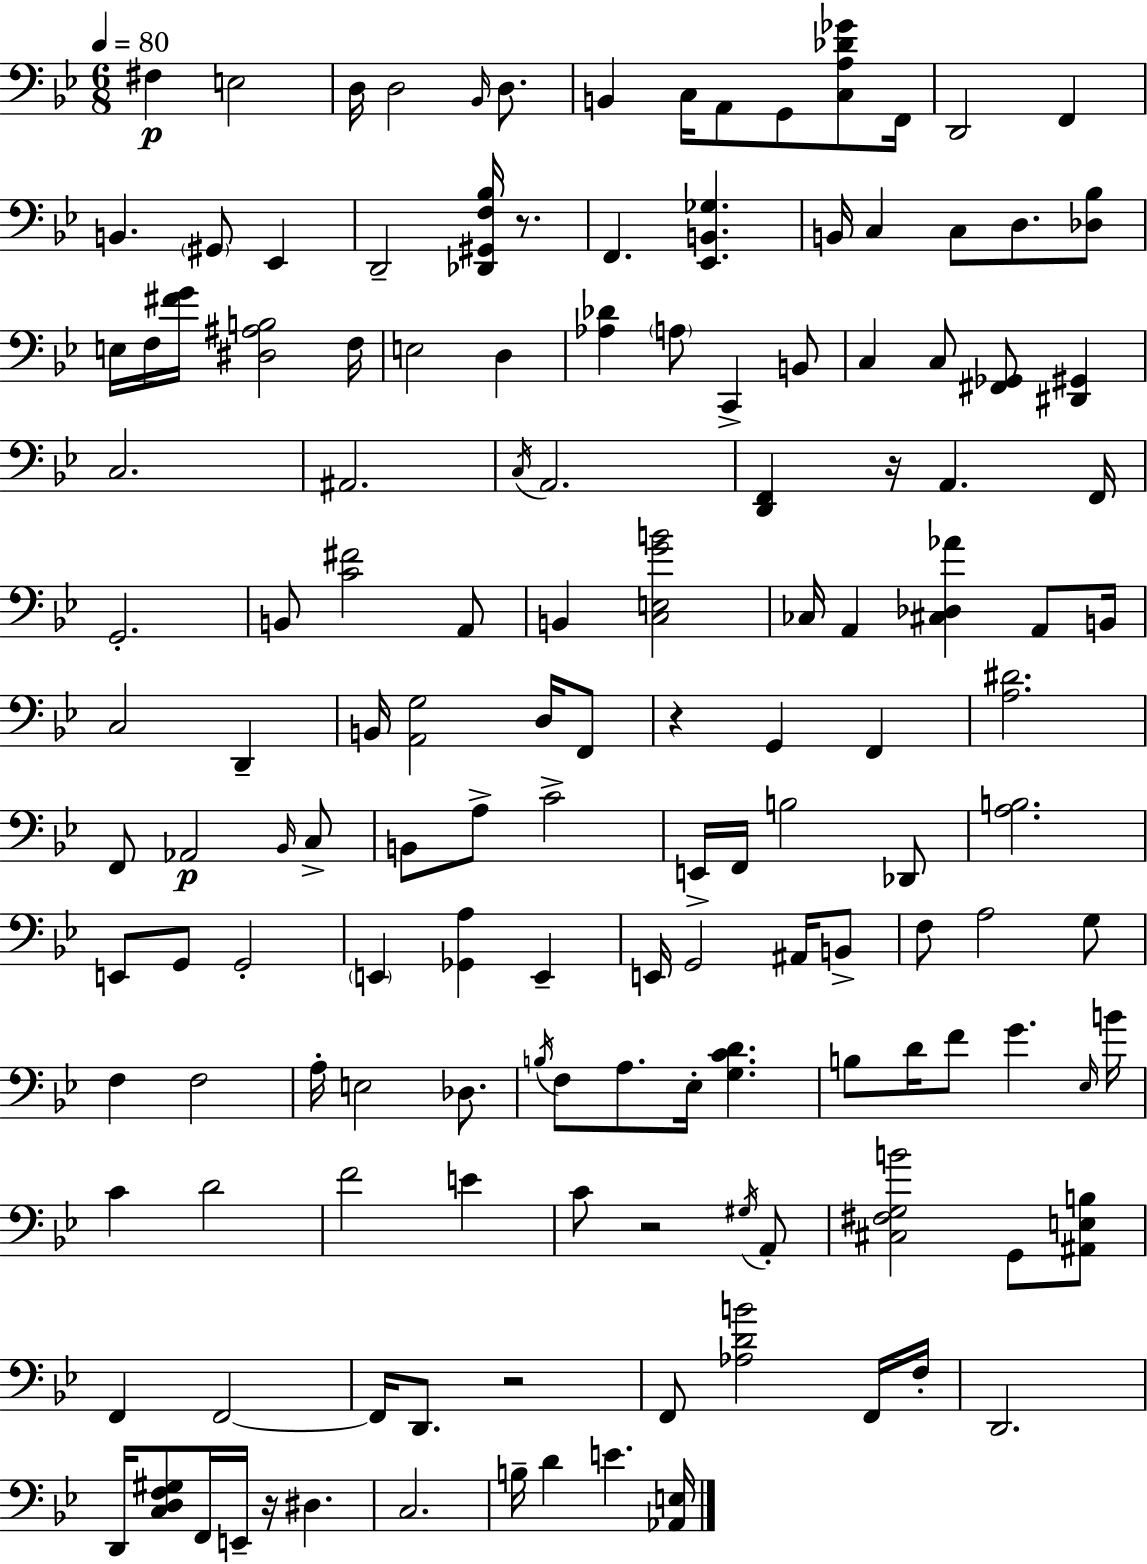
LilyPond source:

{
  \clef bass
  \numericTimeSignature
  \time 6/8
  \key g \minor
  \tempo 4 = 80
  fis4\p e2 | d16 d2 \grace { bes,16 } d8. | b,4 c16 a,8 g,8 <c a des' ges'>8 f,16 | d,2 f,4 | \break b,4. \parenthesize gis,8 ees,4 | d,2-- <des, gis, f bes>16 r8. | f,4. <ees, b, ges>4. | b,16 c4 c8 d8. <des bes>8 | \break e16 f16 <fis' g'>16 <dis ais b>2 f16 | e2 d4 | <aes des'>4 \parenthesize a8 c,4-> b,8 | c4 c8 <fis, ges,>8 <dis, gis,>4 | \break c2. | ais,2. | \acciaccatura { c16 } a,2. | <d, f,>4 r16 a,4. f,16 | \break g,2.-. | b,8 <c' fis'>2 a,8 | b,4 <c e g' b'>2 | ces16 a,4 <cis des aes'>4 a,8 b,16 | \break c2 d,4-- | b,16 <a, g>2 d16 f,8 | r4 g,4 f,4 | <a dis'>2. | \break f,8 aes,2\p \grace { bes,16 } c8-> | b,8 a8-> c'2-> | e,16-> f,16 b2 des,8 | <a b>2. | \break e,8 g,8 g,2-. | \parenthesize e,4 <ges, a>4 e,4-- | e,16 g,2 ais,16 b,8-> | f8 a2 g8 | \break f4 f2 | a16-. e2 des8. | \acciaccatura { b16 } f8 a8. ees16-. <g c' d'>4. | b8 d'16 f'8 g'4. \grace { ees16 } b'16 | \break c'4 d'2 | f'2 e'4 | c'8 r2 \acciaccatura { gis16 } a,8-. | <cis fis g b'>2 g,8 <ais, e b>8 | \break f,4 f,2~ | f,16 d,8. r2 | f,8 <aes d' b'>2 f,16 f16-. | d,2. | \break d,16 <c d f gis>8 f,16 e,16-- r16 dis4. | c2. | b16-- d'4 e'4. <aes, e>16 | \bar "|."
}